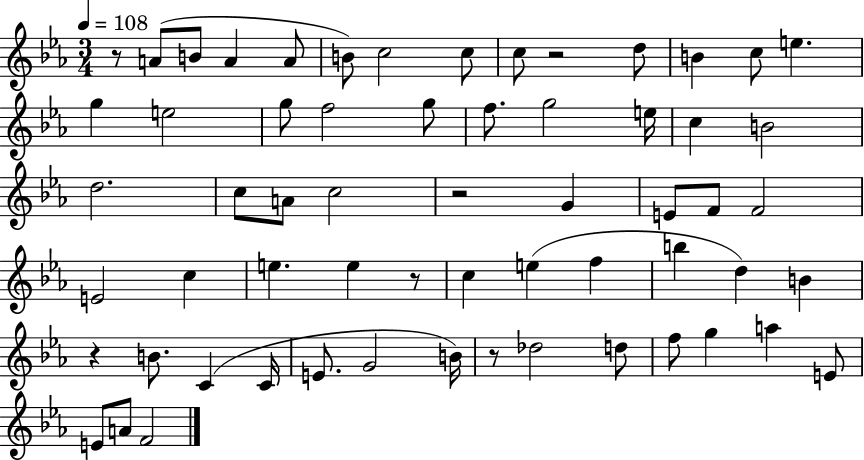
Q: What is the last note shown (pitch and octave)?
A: F4